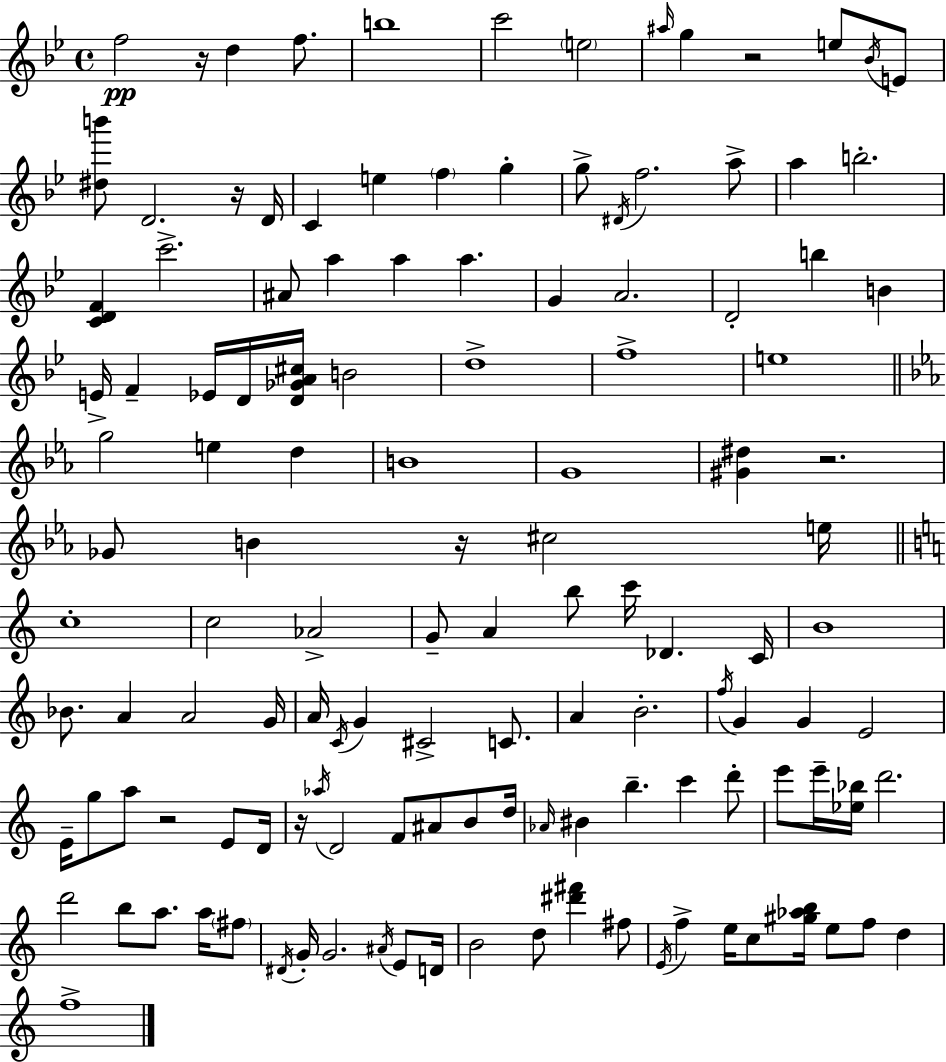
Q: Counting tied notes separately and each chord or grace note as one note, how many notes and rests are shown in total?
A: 130